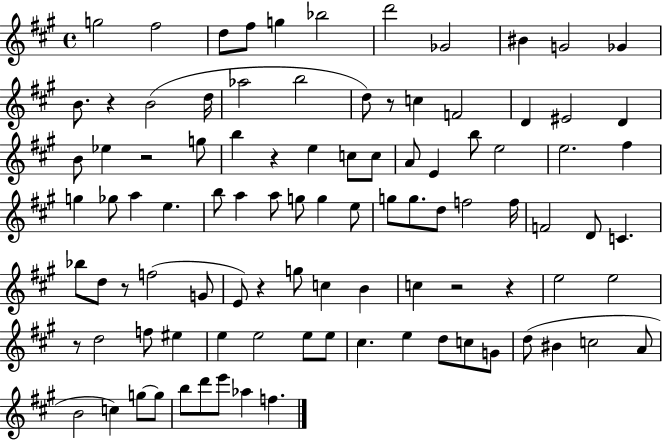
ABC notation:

X:1
T:
M:C
L:1/8
K:A
=g4 f4 | d f =g2 _b4 | d'4 _G4 | ^B2 =G4 _G2 |
B3/2 z2 (B4 d/2 | _a4 b4 | d) z =c2 =F4 | D2 ^E4 D2 |
B _e2 z4 =g | b2 z2 e2 =c =c | A E2 b e4 | e6 f2 |
=g2 _g a2 e3 | b a2 a =g =g2 e | =g =g3/2 d =f4 =f/2 | =F4 D =C3 |
_b d z (=f4 =G | E) z2 =g =c2 B2 | =c2 z4 z2 | e4 e4 |
z d4 =f ^e2 | e2 e4 e e | c3 e2 d =c =G | (d ^B2 =c4 A |
B4 =c2) =g- =g | b d' e' _a2 =f3 |]